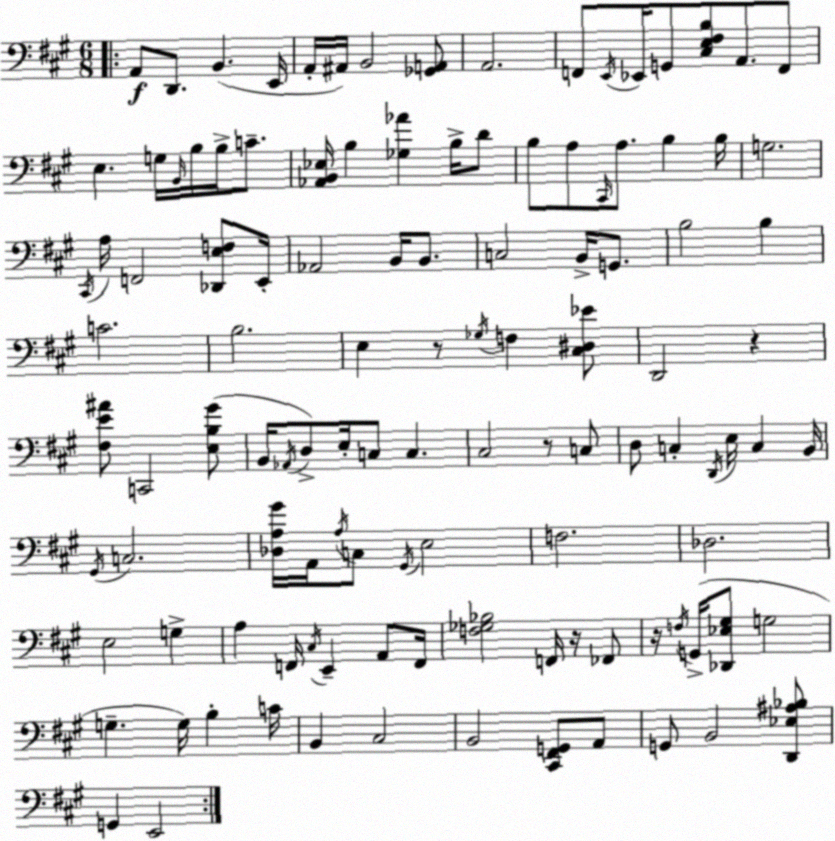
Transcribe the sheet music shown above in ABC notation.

X:1
T:
M:6/8
L:1/8
K:A clef=bass
|: !f!A,, D,,3/2 (B,,3 E,,/2 | .A,,/2 ^A,,/2) B,,4 [_G,,=A,,] | A,,6 | =F,, {/E,,/2} _E,,/2 =G,, [C,=E,^F,B,] A,,3/2 =F,, |
E,3 =G,/2 {B,,/2} B,/2 !accent!B,/2 !tenuto!=C3/2 | [_A,,B,,_E,]/2 B,2 [_G,_A]2 !accent!B,/2 D | B, A, {C,,/2} A,3/2 B,2 B,/2 | =G,6 |
{/C,,/2} A,/2 =F,,4 [_D,,E,=F,] .E,,/2 | _A,,4 B,,/2 B,,3/2 | =C,4 !accent!B,,/2 =G,,3/2 | B,4 B,2 |
=C6 | B,6 | E,2 z {/_G,/2} =F,2 [C,^D,_E] | D,,4 z2 |
[F,E^A] =C,,4 ([E,B,G] | B,,/2 {/_A,,/2} !accent!D,) .E,/2 =C, =C,3 | C,4 z =C, | D, .=C,2 {/D,,/2} E,/2 =C,2 B,,/2 |
{/G,,/2} =C,6 | [_D,A,G]/2 A,,/2 {/A,/2} =C, {/G,,/2} E,4 | =F,6 | _D,6 |
E,4 !accent!=G,2 | A,2 =F,,/2 {/C,/2} !tenuto!E,,2 A,, =F,,/2 | [=F,_G,_B,]4 =F,,/2 z/2 _F,, | z/2 {/=F,/2} (!accent!=G,,/2 [_D,,_E,^G,] =G,4 |
!tenuto!=G,3 =G,/2) .B,2 =C/2 | B,,2 C,4 | B,,4 [C,,F,,=G,,] A,, | =G,, B,,4 [D,,_E,^A,_B,] |
=G,,2 E,,4 :|